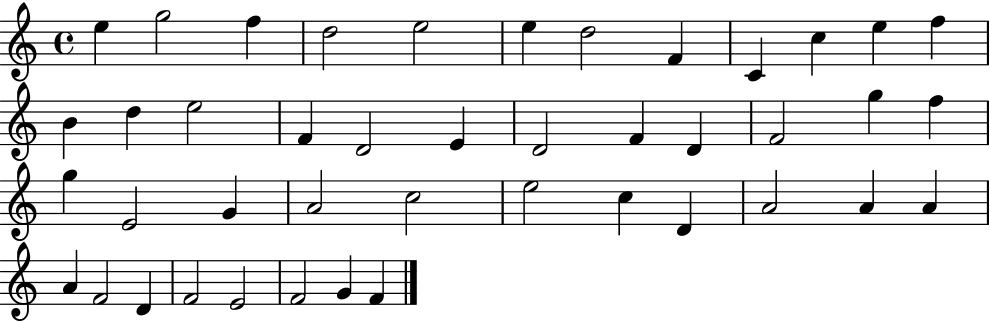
{
  \clef treble
  \time 4/4
  \defaultTimeSignature
  \key c \major
  e''4 g''2 f''4 | d''2 e''2 | e''4 d''2 f'4 | c'4 c''4 e''4 f''4 | \break b'4 d''4 e''2 | f'4 d'2 e'4 | d'2 f'4 d'4 | f'2 g''4 f''4 | \break g''4 e'2 g'4 | a'2 c''2 | e''2 c''4 d'4 | a'2 a'4 a'4 | \break a'4 f'2 d'4 | f'2 e'2 | f'2 g'4 f'4 | \bar "|."
}